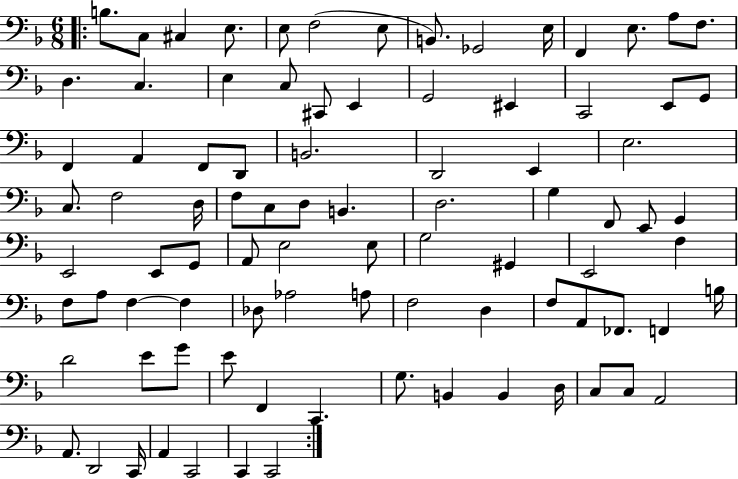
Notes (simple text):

B3/e. C3/e C#3/q E3/e. E3/e F3/h E3/e B2/e. Gb2/h E3/s F2/q E3/e. A3/e F3/e. D3/q. C3/q. E3/q C3/e C#2/e E2/q G2/h E#2/q C2/h E2/e G2/e F2/q A2/q F2/e D2/e B2/h. D2/h E2/q E3/h. C3/e. F3/h D3/s F3/e C3/e D3/e B2/q. D3/h. G3/q F2/e E2/e G2/q E2/h E2/e G2/e A2/e E3/h E3/e G3/h G#2/q E2/h F3/q F3/e A3/e F3/q F3/q Db3/e Ab3/h A3/e F3/h D3/q F3/e A2/e Fb2/e. F2/q B3/s D4/h E4/e G4/e E4/e F2/q C2/q. G3/e. B2/q B2/q D3/s C3/e C3/e A2/h A2/e. D2/h C2/s A2/q C2/h C2/q C2/h